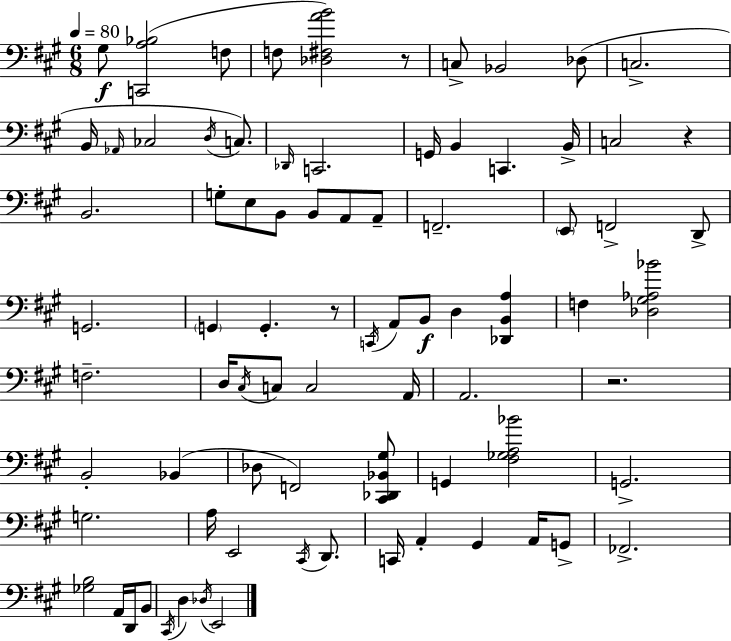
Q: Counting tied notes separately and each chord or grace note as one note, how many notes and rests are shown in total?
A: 80